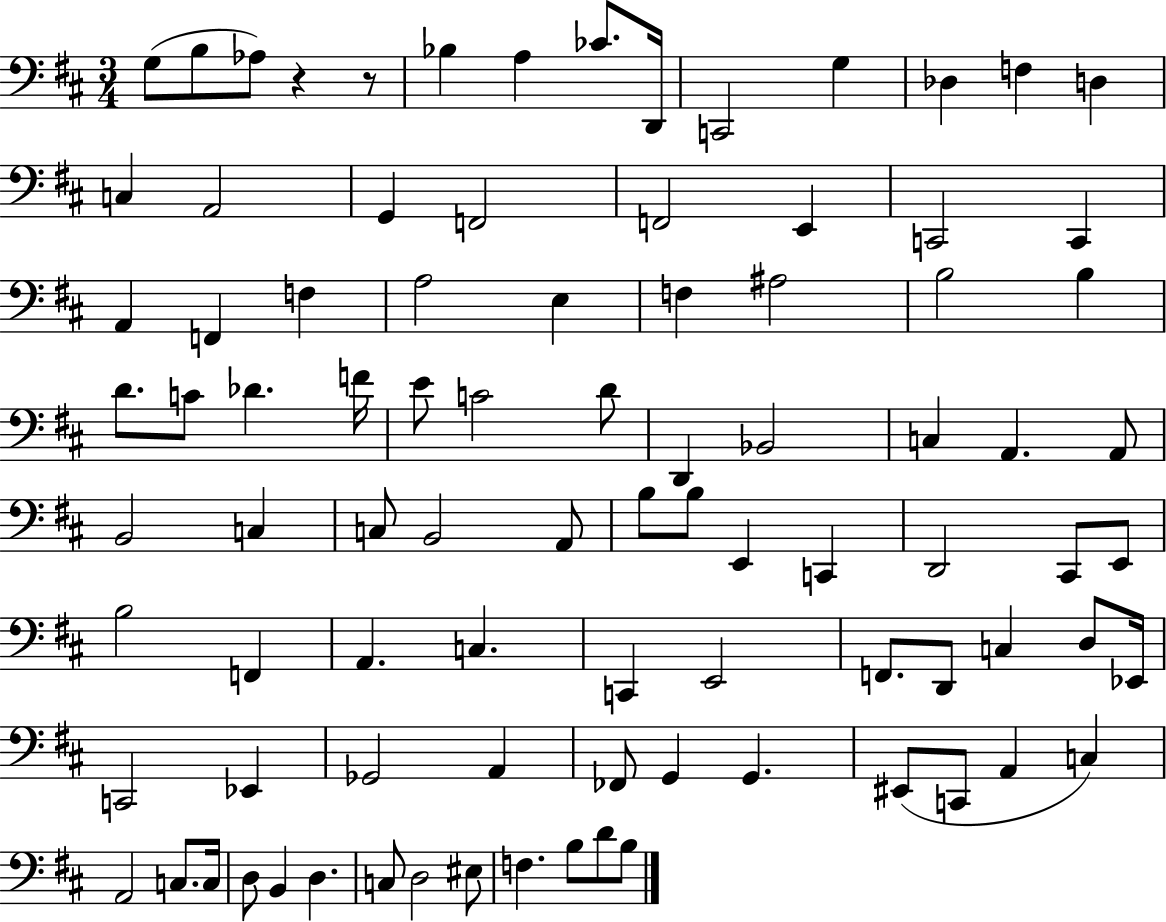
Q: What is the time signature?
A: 3/4